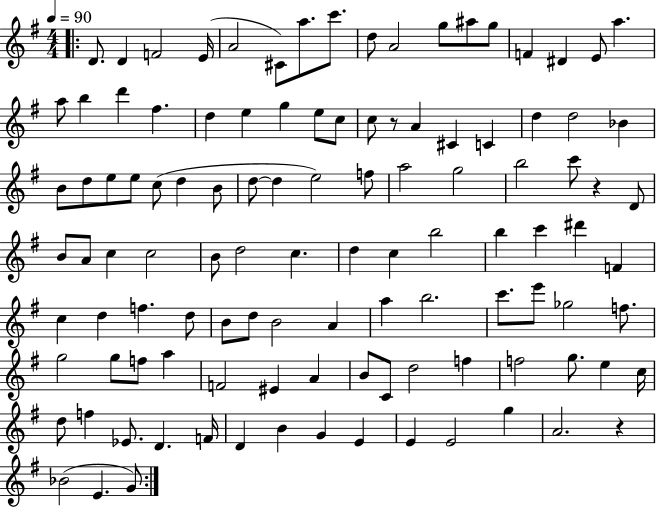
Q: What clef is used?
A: treble